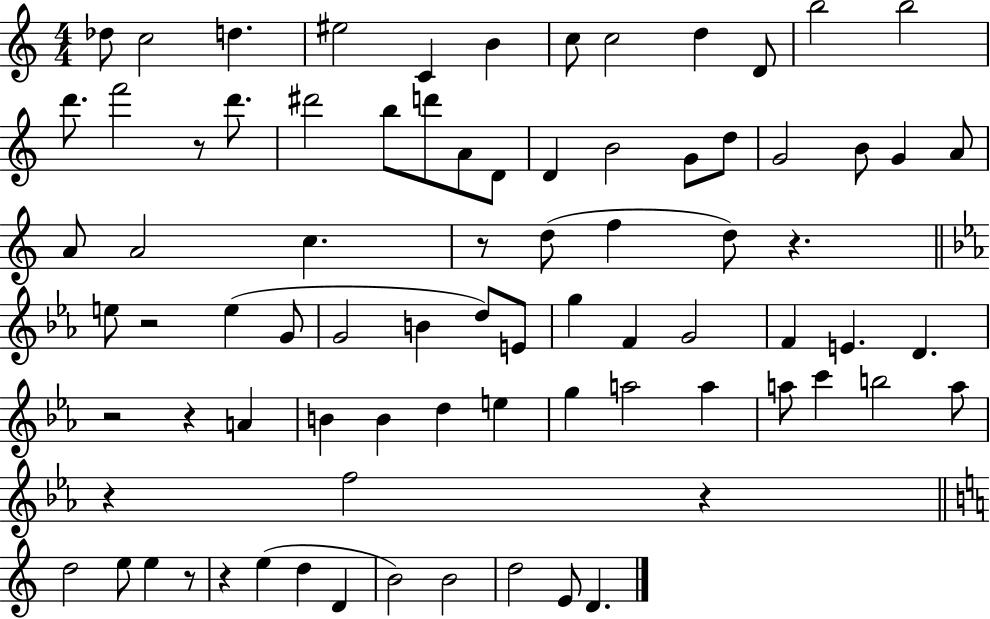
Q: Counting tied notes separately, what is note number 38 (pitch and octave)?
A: G4